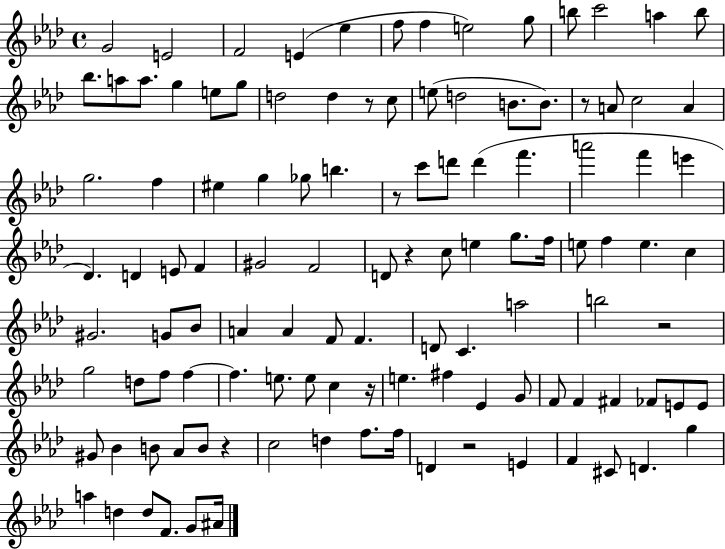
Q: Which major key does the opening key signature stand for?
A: Ab major